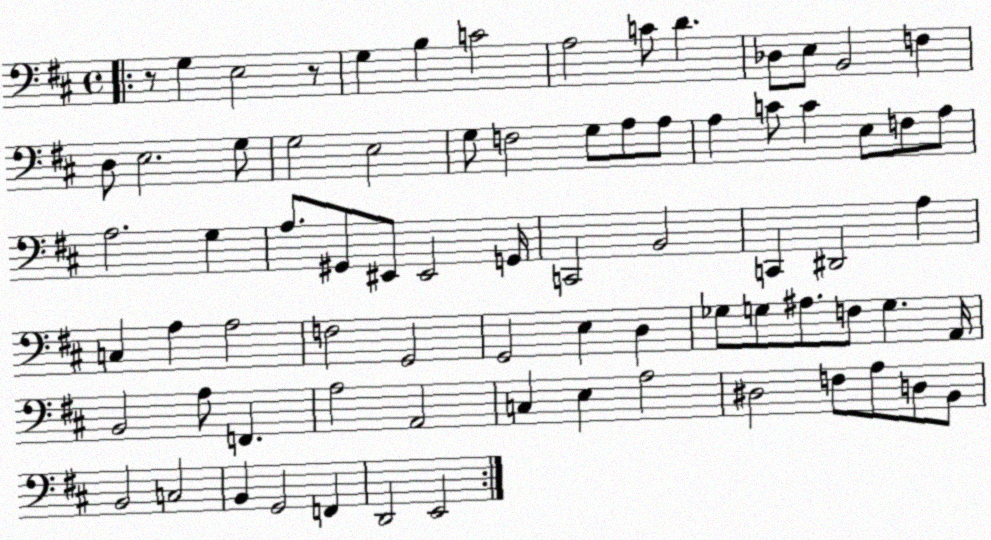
X:1
T:
M:C
L:1/8
K:D clef=bass
|: z G,2 E,4 z | G,2 B,2 =C4 | A,4 =C D3 | _D, E, B,,4 =F,2 |
D, E,6 G, | G,4 E,4 | G, =F,4 G, A, A, | A,2 =C =C2 E, =F, A, |
A,6 G,2 | A,3/2 ^G,, ^E,, ^E,,4 =G,,/2 | =C,,4 B,,4 | =C,,2 ^D,,4 A,2 |
=C,2 A,2 A,4 | =F,4 G,,4 | G,,4 E,2 D,2 | _G, =G, ^A,3/2 =F, =G,3 =A,,/2 |
B,,4 A, =F,,3 | A,4 A,,4 | =C,2 E,2 A,4 | ^D,4 =F, A, =D, B,, |
B,,4 =C,4 | B,,2 G,,4 =F,,2 | D,,4 E,,4 :|